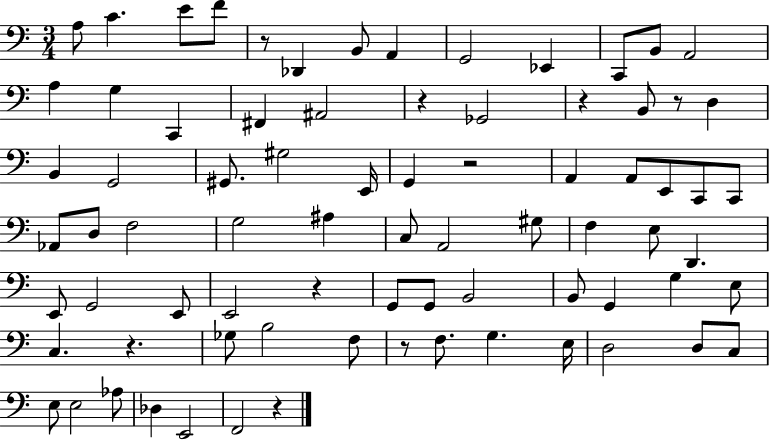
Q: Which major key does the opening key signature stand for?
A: C major